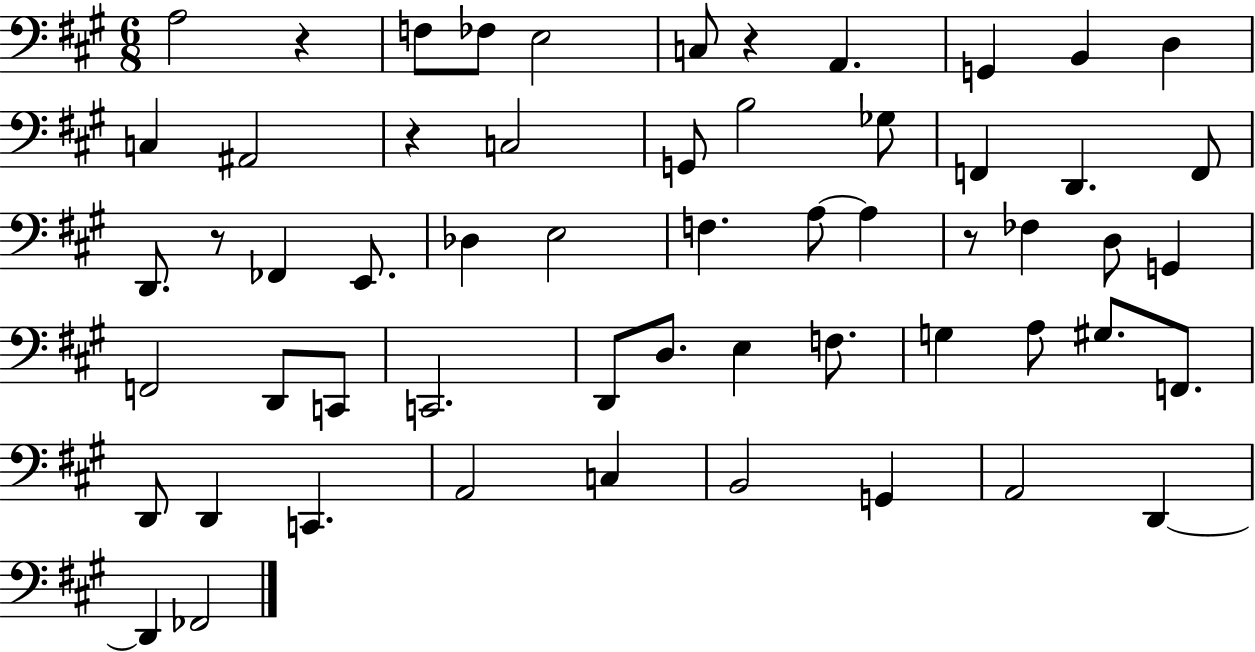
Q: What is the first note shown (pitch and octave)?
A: A3